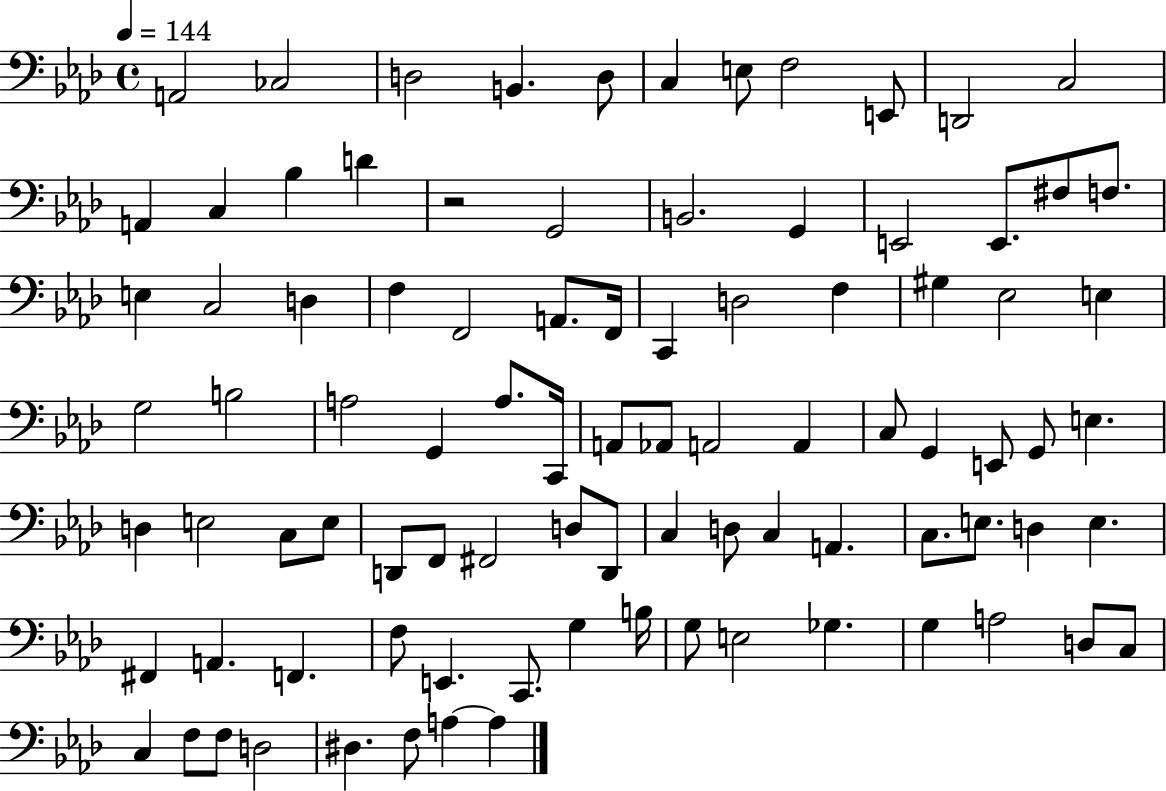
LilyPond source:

{
  \clef bass
  \time 4/4
  \defaultTimeSignature
  \key aes \major
  \tempo 4 = 144
  a,2 ces2 | d2 b,4. d8 | c4 e8 f2 e,8 | d,2 c2 | \break a,4 c4 bes4 d'4 | r2 g,2 | b,2. g,4 | e,2 e,8. fis8 f8. | \break e4 c2 d4 | f4 f,2 a,8. f,16 | c,4 d2 f4 | gis4 ees2 e4 | \break g2 b2 | a2 g,4 a8. c,16 | a,8 aes,8 a,2 a,4 | c8 g,4 e,8 g,8 e4. | \break d4 e2 c8 e8 | d,8 f,8 fis,2 d8 d,8 | c4 d8 c4 a,4. | c8. e8. d4 e4. | \break fis,4 a,4. f,4. | f8 e,4. c,8. g4 b16 | g8 e2 ges4. | g4 a2 d8 c8 | \break c4 f8 f8 d2 | dis4. f8 a4~ a4 | \bar "|."
}